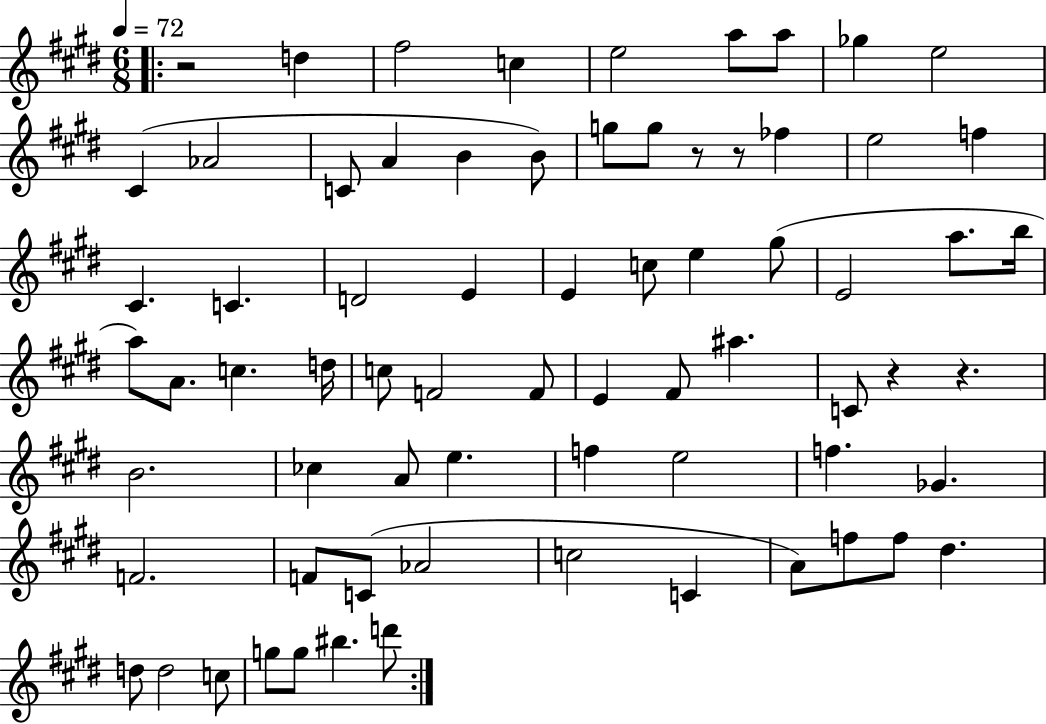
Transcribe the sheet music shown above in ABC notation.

X:1
T:
M:6/8
L:1/8
Q:1/4=72
K:E
|: z4 =d2 | f4 =c2 | e4 a a | _g2 e4 |
(C2 _A4 | =C A2 B2 B) | =g =g z z _f2 | e4 =f2 |
C3 =C3 | =D4 E2 | E2 =c e2 (g | E4 a3/2 b/2 |
a) A3/2 =c3 =d/2 | =c =F4 =F | E2 F ^a3 | =C z2 z3 |
B6 | _c2 A e3 | =f2 e4 | =f3 _G3 |
=F6 | =F (=C _A4 | =c4 =C2 | A) =f =f d3 |
=d =d4 =c | =g =g ^b3 =d' :|